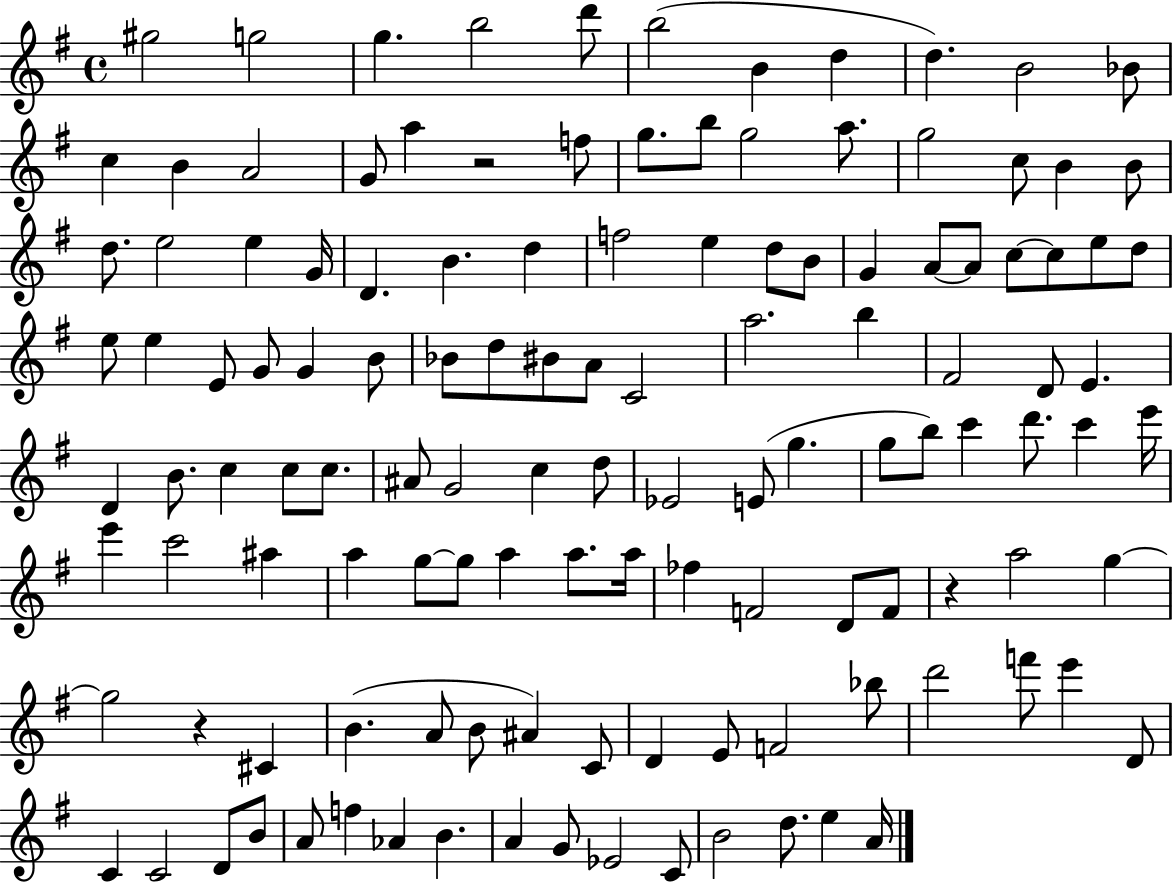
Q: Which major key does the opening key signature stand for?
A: G major